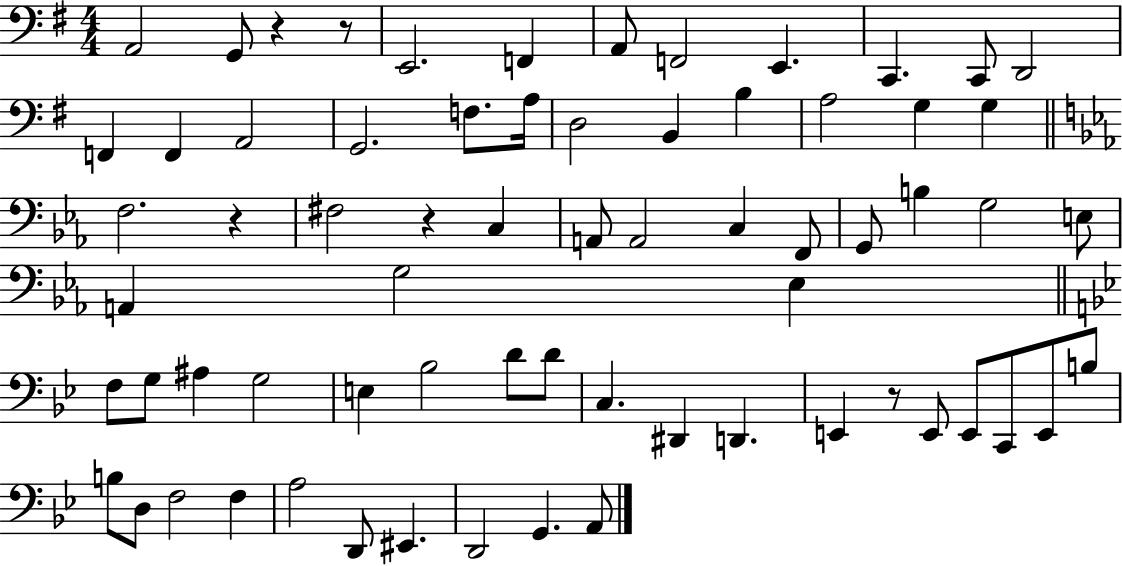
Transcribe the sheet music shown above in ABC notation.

X:1
T:
M:4/4
L:1/8
K:G clef=bass
A,,4 G,, z2 z | E,,6 =F,,2 | A,, =F,,4 E,,3 | C,,3 C,, D,,4 |
=F,,2 =F,,2 A,,4 | G,,6 =F,3/2 A,/2 | D,4 B,,2 B,2 | A,4 G,2 G,2 ||
K:Cm clef=bass
F,6 z2 | ^F,4 z2 C,2 | =A,, =A,,4 C,2 F,, | G,, =B,2 G,4 =E, |
=A,,2 G,4 E,2 ||
K:Bb clef=bass
F, G, ^A,2 G,4 | =E,2 B,4 D D | C,3 ^D,,2 =D,,3 | =E,,2 z =E,, =E,, C,, =E,, =B, |
=B, D, F,4 F,2 | A,4 D,, ^E,,3 | D,,4 G,,3 A,, |]